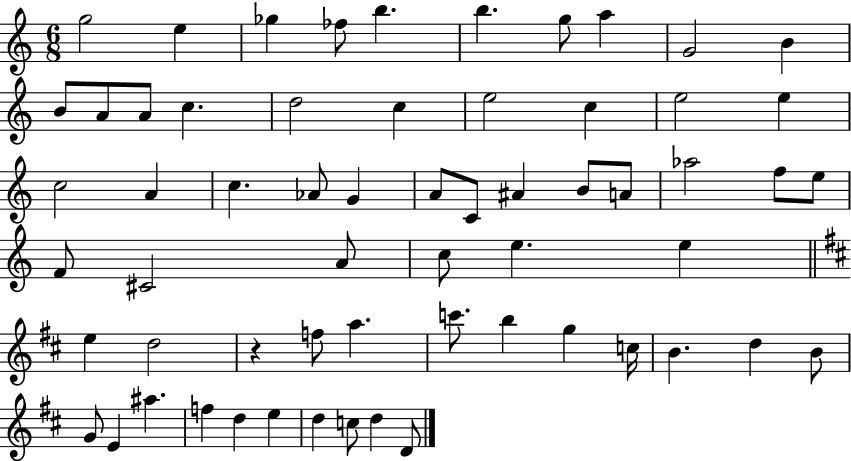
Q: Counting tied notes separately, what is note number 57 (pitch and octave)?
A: D5